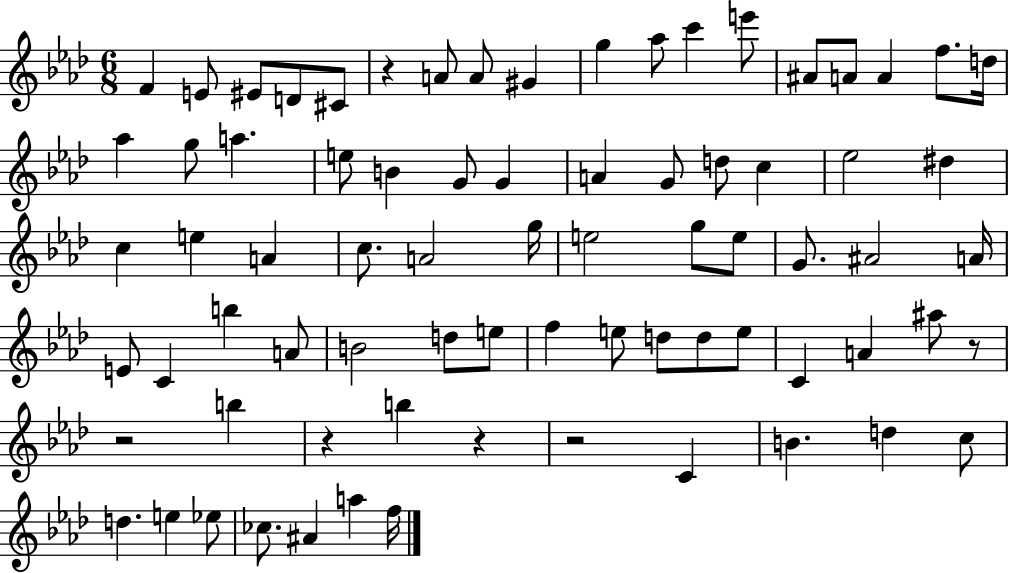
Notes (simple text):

F4/q E4/e E#4/e D4/e C#4/e R/q A4/e A4/e G#4/q G5/q Ab5/e C6/q E6/e A#4/e A4/e A4/q F5/e. D5/s Ab5/q G5/e A5/q. E5/e B4/q G4/e G4/q A4/q G4/e D5/e C5/q Eb5/h D#5/q C5/q E5/q A4/q C5/e. A4/h G5/s E5/h G5/e E5/e G4/e. A#4/h A4/s E4/e C4/q B5/q A4/e B4/h D5/e E5/e F5/q E5/e D5/e D5/e E5/e C4/q A4/q A#5/e R/e R/h B5/q R/q B5/q R/q R/h C4/q B4/q. D5/q C5/e D5/q. E5/q Eb5/e Cb5/e. A#4/q A5/q F5/s